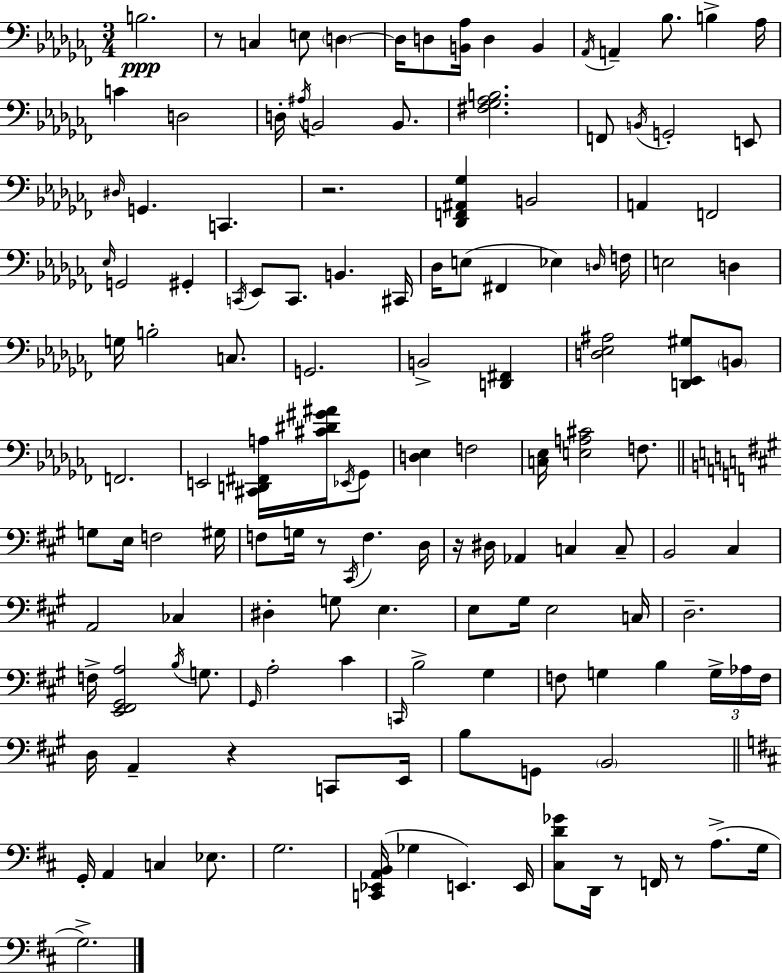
{
  \clef bass
  \numericTimeSignature
  \time 3/4
  \key aes \minor
  b2.\ppp | r8 c4 e8 \parenthesize d4~ | d16 d8 <b, aes>16 d4 b,4 | \acciaccatura { aes,16 } a,4-- bes8. b4-> aes16 | \break c'4 d2 | d16-. \acciaccatura { ais16 } b,2 b,8. | <fis ges aes b>2. | f,8 \acciaccatura { b,16 } g,2-. e,8 | \break \grace { dis16 } g,4. c,4. | r2. | <des, f, ais, ges>4 b,2 | a,4 f,2 | \break \grace { ees16 } g,2 gis,4-. | \acciaccatura { c,16 } ees,8 c,8. b,4. cis,16 | des16 e8( fis,4 ees4) \grace { d16 } f16 | e2 d4 | \break g16 b2-. c8. | g,2. | b,2-> <d, fis,>4 | <d ees ais>2 <d, ees, gis>8 \parenthesize b,8 | \break f,2. | e,2 <cis, d, fis, a>16 <cis' dis' gis' ais'>16 \acciaccatura { ees,16 } ges,8 | <d ees>4 f2 | <c ees>16 <e a cis'>2 f8. | \break \bar "||" \break \key a \major g8 e16 f2 gis16 | f8 g16 r8 \acciaccatura { cis,16 } f4. d16 | r16 dis16 aes,4 c4 c8-- | b,2 cis4 | \break a,2 ces4 | dis4-. g8 e4. | e8 gis16 e2 c16 | d2.-- | \break f16-> <e, fis, gis, a>2 \acciaccatura { b16 } g8. | \grace { gis,16 } a2-. cis'4 | \grace { c,16 } b2-> gis4 | f8 g4 b4 \tuplet 3/2 { g16-> aes16 f16 } | \break d16 a,4-- r4 c,8 e,16 | b8 g,8 \parenthesize b,2 | \bar "||" \break \key d \major g,16-. a,4 c4 ees8. | g2. | <c, ees, a, b,>16( ges4 e,4.) e,16 | <cis d' ges'>8 d,16 r8 f,16 r8 a8.->( g16 | \break g2.->) | \bar "|."
}